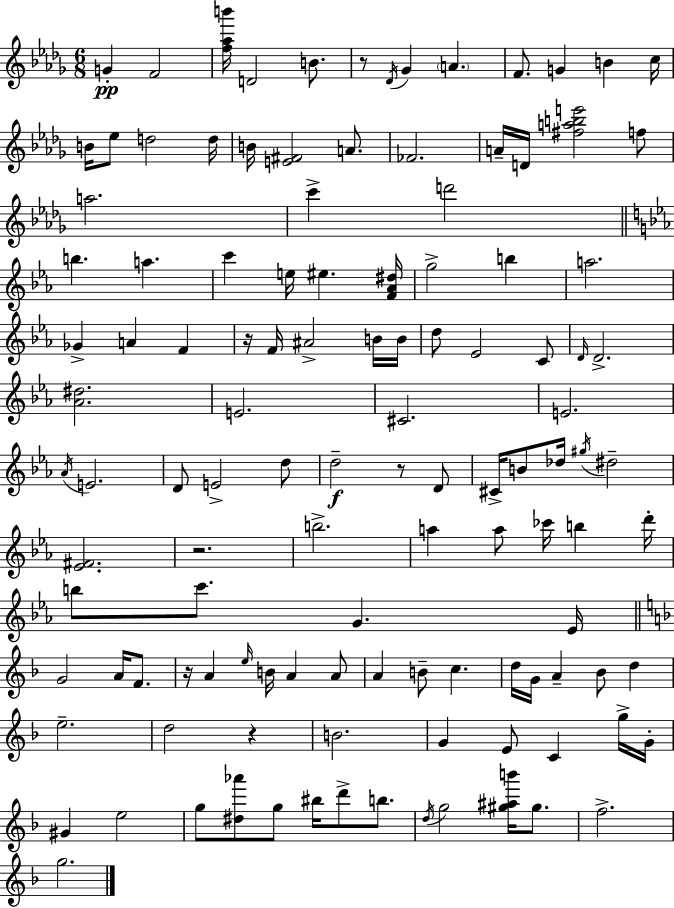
{
  \clef treble
  \numericTimeSignature
  \time 6/8
  \key bes \minor
  g'4-.\pp f'2 | <f'' aes'' b'''>16 d'2 b'8. | r8 \acciaccatura { des'16 } ges'4 \parenthesize a'4. | f'8. g'4 b'4 c''16 | \break b'16 ees''8 d''2 d''16 | b'16 <e' fis'>2 a'8. | fes'2. | a'16-- d'16 <fis'' a'' b'' e'''>2 f''8 | \break a''2. | c'''4-> d'''2 | \bar "||" \break \key c \minor b''4. a''4. | c'''4 e''16 eis''4. <f' aes' dis''>16 | g''2-> b''4 | a''2. | \break ges'4-> a'4 f'4 | r16 f'16 ais'2-> b'16 b'16 | d''8 ees'2 c'8 | \grace { d'16 } d'2.-> | \break <aes' dis''>2. | e'2. | cis'2. | e'2. | \break \acciaccatura { aes'16 } e'2. | d'8 e'2-> d''8 | d''2--\f r8 d'8 | cis'16-> b'8 des''16 \acciaccatura { gis''16 } dis''2-- | \break <ees' fis'>2. | r2. | b''2.-> | a''4 a''8 ces'''16 b''4 d'''16-. | \break b''8 c'''8. g'4. ees'16 | \bar "||" \break \key f \major g'2 a'16 f'8. | r16 a'4 \grace { e''16 } b'16 a'4 a'8 | a'4 b'8-- c''4. | d''16 g'16 a'4-- bes'8 d''4 | \break e''2.-- | d''2 r4 | b'2. | g'4 e'8 c'4 g''16-> g'16-. | \break gis'4 e''2 | g''8 <dis'' aes'''>8 g''8 bis''16 d'''8-> b''8. | \acciaccatura { d''16 } g''2 <gis'' ais'' b'''>16 gis''8. | f''2.-> | \break g''2. | \bar "|."
}